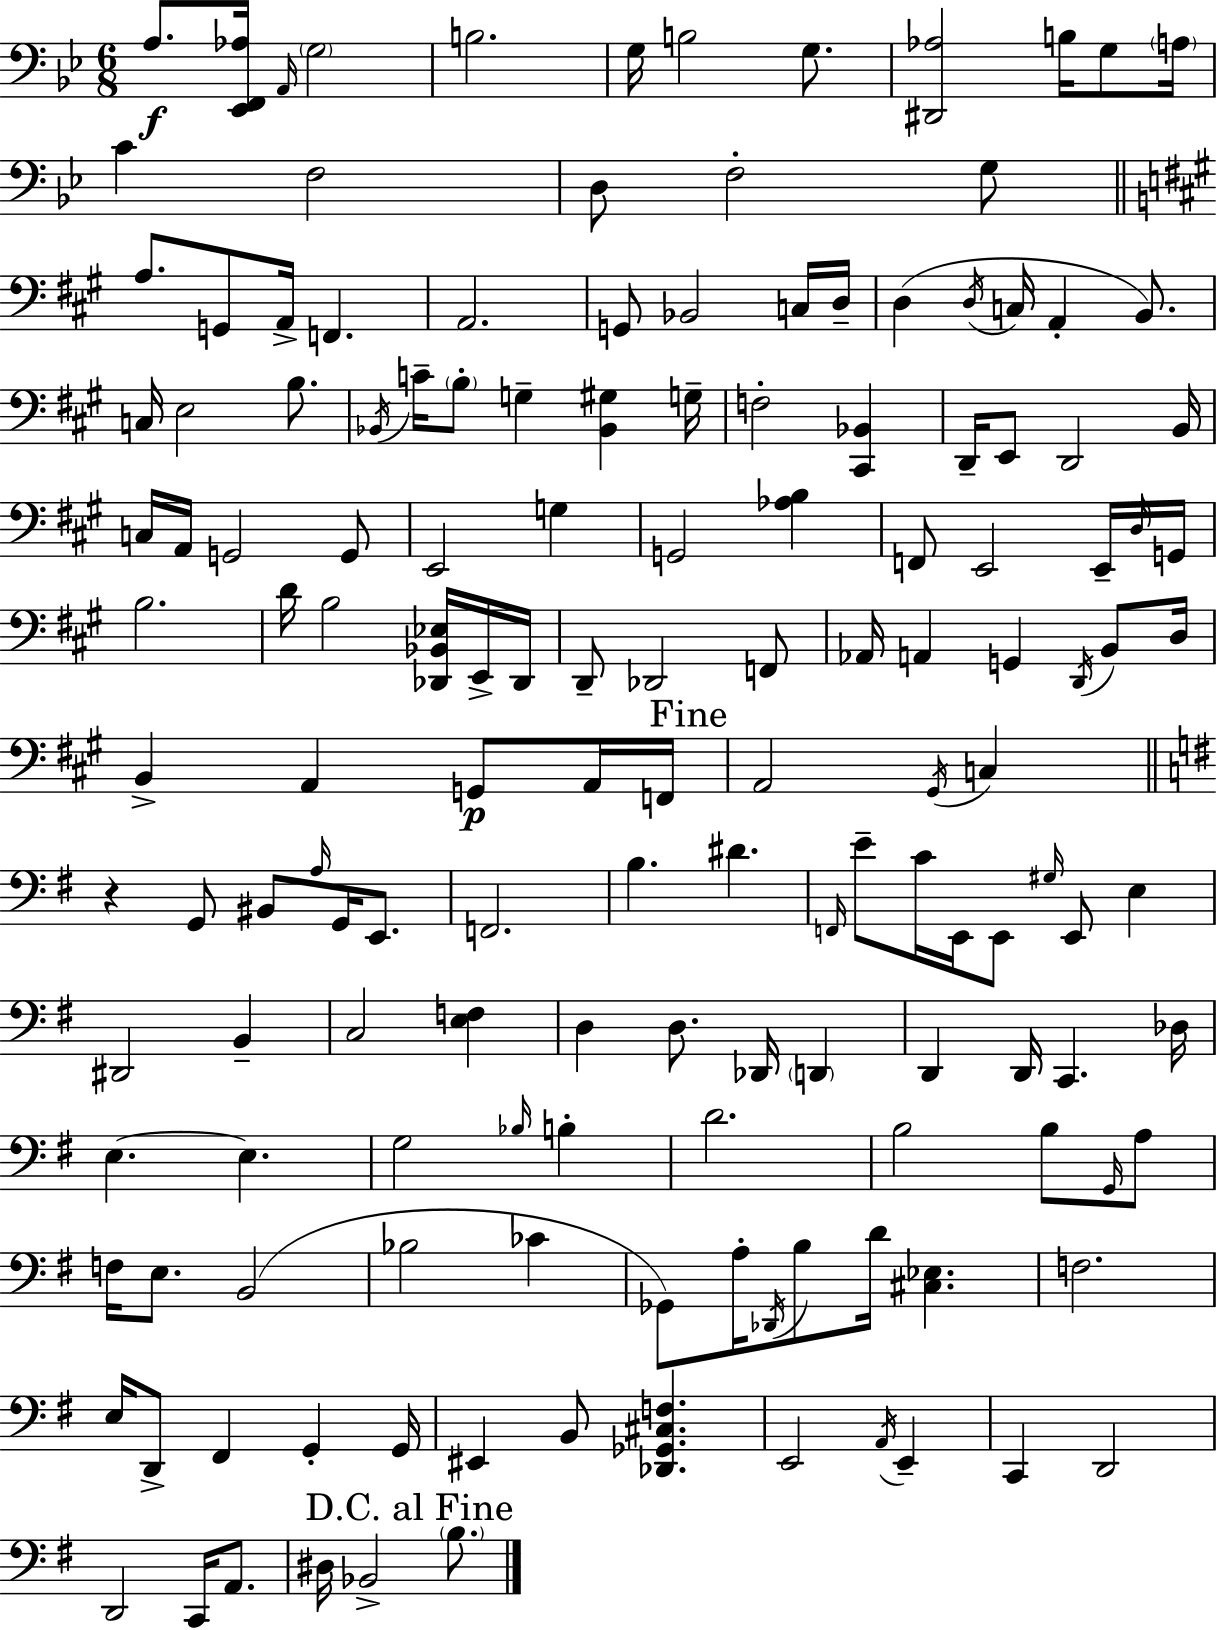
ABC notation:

X:1
T:
M:6/8
L:1/8
K:Bb clef=bass
!f!A,3/2 [E,,F,,_A,]/2 {=A,,/2} G,4 | =B,6 | G,/2 =B,4 G,3/2 | [^D,,_A,]4 =B,/2 G, =A,/2 |
C2 F,4 | D, .F,4 G, ||
K:A clef=bass
A,3/2 =G,, !accent!A,,/2 =F,,3 | A,,6 | =G,, _B,,4 =C,/2 !tenuto!D,/2 | (D,2 {/D,/2} =C,/2 .A,,2 B,,3/2) |
=C,/2 E,4 B,3/2 | {/_B,,/2} !tenuto!=C/2 .=B, !tenuto!=G,2 [_B,,^G,]2 !tenuto!=G,/2 | .=F,4 [C,,_B,,]2 | !tenuto!D,,/2 E,, D,,4 B,,/2 |
=C,/2 A,,/2 =G,,4 =G,, | E,,4 =G,2 | =G,,4 [_A,B,]2 | =F,, E,,4 !tenuto!E,,/2 {D,/2} =G,,/2 |
B,6 | D/2 B,4 [_D,,_B,,_E,]/2 !accent!=E,,/2 _D,,/2 | !tenuto!D,, _D,,4 =F,, | _A,,/2 =A,,2 =G,,2 {/D,,/2} B,, D,/2 |
!accent!B,,2 A,,2 !p!=G,, A,,/2 =F,,/2 "^Fine"| A,,4 {/G,,/2} =C,2 ||
K:G clef=bass
z2 G,, ^B,, {A,/2} G,,/2 E,,3/2 | =F,,6 | B,3 ^D3 | {=F,,/2} !tenuto!E C/2 E,,/2 E,, {^G,/2} E,, E,2 |
^D,,4 !tenuto!B,,2 | C,4 [E,=F,]2 | D,2 D,3/2 _D,,/2 =D,,2 | D,,2 D,,/2 C,,3 _D,/2 |
E,3- E,3 | G,4 {_B,/2} .=B,2 | D6 | B,4 B, {G,,/2} A, |
=F,/2 E,3/2 (B,,4 | _B,4 _C2 | _G,,) .A,/2 {/_D,,/2} B, =D/2 [^C,_E,]3 | =F,6 |
E,/2 !accent!D,, F,,2 .G,,2 G,,/2 | ^E,,2 B,, [_D,,_G,,^C,=F,]3 | E,,4 {/A,,/2} !tenuto!E,,2 | C,,2 D,,4 |
D,,4 C,,/2 A,,3/2 | ^D,/2 !accent!_B,,4 =B,3/2 "^D.C. al Fine"|]